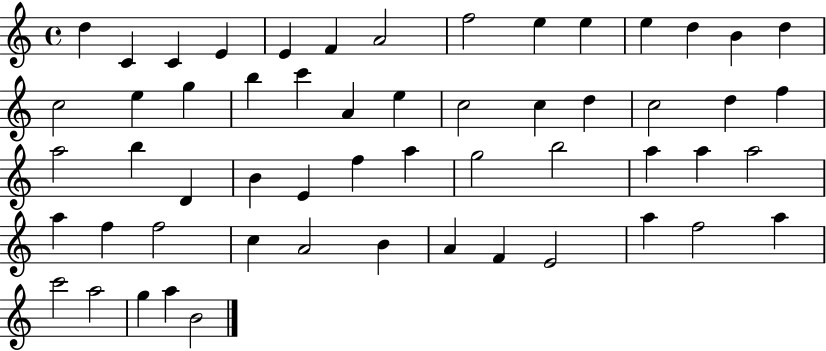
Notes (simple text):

D5/q C4/q C4/q E4/q E4/q F4/q A4/h F5/h E5/q E5/q E5/q D5/q B4/q D5/q C5/h E5/q G5/q B5/q C6/q A4/q E5/q C5/h C5/q D5/q C5/h D5/q F5/q A5/h B5/q D4/q B4/q E4/q F5/q A5/q G5/h B5/h A5/q A5/q A5/h A5/q F5/q F5/h C5/q A4/h B4/q A4/q F4/q E4/h A5/q F5/h A5/q C6/h A5/h G5/q A5/q B4/h